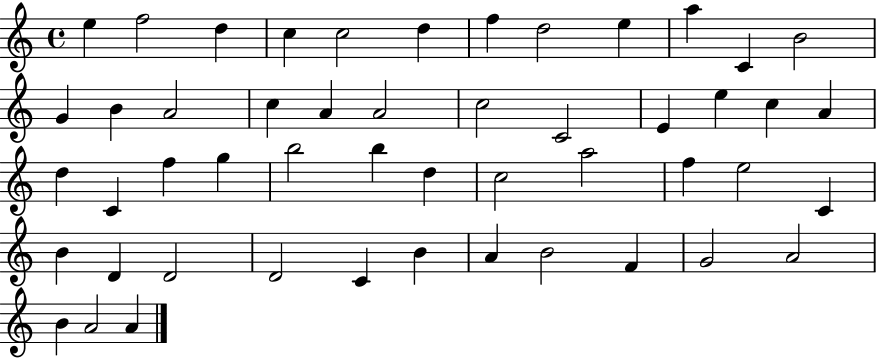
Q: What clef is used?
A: treble